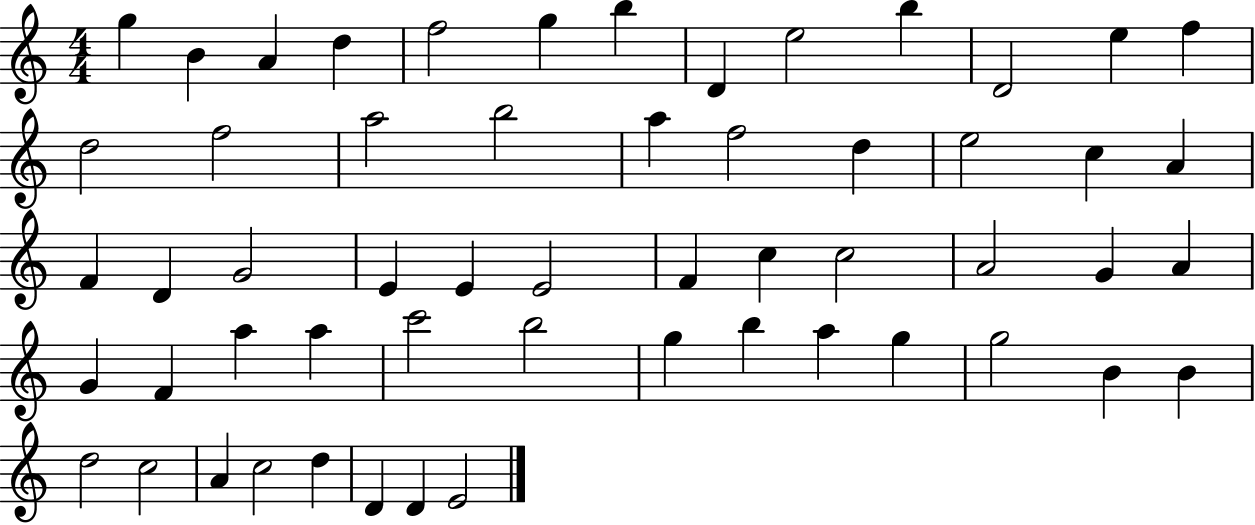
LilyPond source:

{
  \clef treble
  \numericTimeSignature
  \time 4/4
  \key c \major
  g''4 b'4 a'4 d''4 | f''2 g''4 b''4 | d'4 e''2 b''4 | d'2 e''4 f''4 | \break d''2 f''2 | a''2 b''2 | a''4 f''2 d''4 | e''2 c''4 a'4 | \break f'4 d'4 g'2 | e'4 e'4 e'2 | f'4 c''4 c''2 | a'2 g'4 a'4 | \break g'4 f'4 a''4 a''4 | c'''2 b''2 | g''4 b''4 a''4 g''4 | g''2 b'4 b'4 | \break d''2 c''2 | a'4 c''2 d''4 | d'4 d'4 e'2 | \bar "|."
}